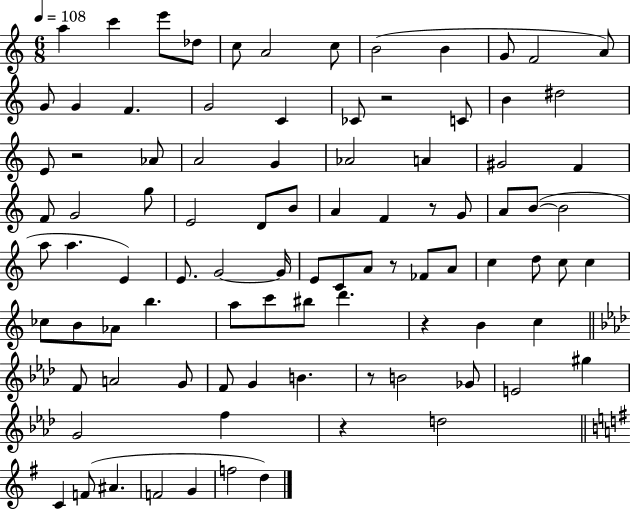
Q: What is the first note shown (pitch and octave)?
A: A5